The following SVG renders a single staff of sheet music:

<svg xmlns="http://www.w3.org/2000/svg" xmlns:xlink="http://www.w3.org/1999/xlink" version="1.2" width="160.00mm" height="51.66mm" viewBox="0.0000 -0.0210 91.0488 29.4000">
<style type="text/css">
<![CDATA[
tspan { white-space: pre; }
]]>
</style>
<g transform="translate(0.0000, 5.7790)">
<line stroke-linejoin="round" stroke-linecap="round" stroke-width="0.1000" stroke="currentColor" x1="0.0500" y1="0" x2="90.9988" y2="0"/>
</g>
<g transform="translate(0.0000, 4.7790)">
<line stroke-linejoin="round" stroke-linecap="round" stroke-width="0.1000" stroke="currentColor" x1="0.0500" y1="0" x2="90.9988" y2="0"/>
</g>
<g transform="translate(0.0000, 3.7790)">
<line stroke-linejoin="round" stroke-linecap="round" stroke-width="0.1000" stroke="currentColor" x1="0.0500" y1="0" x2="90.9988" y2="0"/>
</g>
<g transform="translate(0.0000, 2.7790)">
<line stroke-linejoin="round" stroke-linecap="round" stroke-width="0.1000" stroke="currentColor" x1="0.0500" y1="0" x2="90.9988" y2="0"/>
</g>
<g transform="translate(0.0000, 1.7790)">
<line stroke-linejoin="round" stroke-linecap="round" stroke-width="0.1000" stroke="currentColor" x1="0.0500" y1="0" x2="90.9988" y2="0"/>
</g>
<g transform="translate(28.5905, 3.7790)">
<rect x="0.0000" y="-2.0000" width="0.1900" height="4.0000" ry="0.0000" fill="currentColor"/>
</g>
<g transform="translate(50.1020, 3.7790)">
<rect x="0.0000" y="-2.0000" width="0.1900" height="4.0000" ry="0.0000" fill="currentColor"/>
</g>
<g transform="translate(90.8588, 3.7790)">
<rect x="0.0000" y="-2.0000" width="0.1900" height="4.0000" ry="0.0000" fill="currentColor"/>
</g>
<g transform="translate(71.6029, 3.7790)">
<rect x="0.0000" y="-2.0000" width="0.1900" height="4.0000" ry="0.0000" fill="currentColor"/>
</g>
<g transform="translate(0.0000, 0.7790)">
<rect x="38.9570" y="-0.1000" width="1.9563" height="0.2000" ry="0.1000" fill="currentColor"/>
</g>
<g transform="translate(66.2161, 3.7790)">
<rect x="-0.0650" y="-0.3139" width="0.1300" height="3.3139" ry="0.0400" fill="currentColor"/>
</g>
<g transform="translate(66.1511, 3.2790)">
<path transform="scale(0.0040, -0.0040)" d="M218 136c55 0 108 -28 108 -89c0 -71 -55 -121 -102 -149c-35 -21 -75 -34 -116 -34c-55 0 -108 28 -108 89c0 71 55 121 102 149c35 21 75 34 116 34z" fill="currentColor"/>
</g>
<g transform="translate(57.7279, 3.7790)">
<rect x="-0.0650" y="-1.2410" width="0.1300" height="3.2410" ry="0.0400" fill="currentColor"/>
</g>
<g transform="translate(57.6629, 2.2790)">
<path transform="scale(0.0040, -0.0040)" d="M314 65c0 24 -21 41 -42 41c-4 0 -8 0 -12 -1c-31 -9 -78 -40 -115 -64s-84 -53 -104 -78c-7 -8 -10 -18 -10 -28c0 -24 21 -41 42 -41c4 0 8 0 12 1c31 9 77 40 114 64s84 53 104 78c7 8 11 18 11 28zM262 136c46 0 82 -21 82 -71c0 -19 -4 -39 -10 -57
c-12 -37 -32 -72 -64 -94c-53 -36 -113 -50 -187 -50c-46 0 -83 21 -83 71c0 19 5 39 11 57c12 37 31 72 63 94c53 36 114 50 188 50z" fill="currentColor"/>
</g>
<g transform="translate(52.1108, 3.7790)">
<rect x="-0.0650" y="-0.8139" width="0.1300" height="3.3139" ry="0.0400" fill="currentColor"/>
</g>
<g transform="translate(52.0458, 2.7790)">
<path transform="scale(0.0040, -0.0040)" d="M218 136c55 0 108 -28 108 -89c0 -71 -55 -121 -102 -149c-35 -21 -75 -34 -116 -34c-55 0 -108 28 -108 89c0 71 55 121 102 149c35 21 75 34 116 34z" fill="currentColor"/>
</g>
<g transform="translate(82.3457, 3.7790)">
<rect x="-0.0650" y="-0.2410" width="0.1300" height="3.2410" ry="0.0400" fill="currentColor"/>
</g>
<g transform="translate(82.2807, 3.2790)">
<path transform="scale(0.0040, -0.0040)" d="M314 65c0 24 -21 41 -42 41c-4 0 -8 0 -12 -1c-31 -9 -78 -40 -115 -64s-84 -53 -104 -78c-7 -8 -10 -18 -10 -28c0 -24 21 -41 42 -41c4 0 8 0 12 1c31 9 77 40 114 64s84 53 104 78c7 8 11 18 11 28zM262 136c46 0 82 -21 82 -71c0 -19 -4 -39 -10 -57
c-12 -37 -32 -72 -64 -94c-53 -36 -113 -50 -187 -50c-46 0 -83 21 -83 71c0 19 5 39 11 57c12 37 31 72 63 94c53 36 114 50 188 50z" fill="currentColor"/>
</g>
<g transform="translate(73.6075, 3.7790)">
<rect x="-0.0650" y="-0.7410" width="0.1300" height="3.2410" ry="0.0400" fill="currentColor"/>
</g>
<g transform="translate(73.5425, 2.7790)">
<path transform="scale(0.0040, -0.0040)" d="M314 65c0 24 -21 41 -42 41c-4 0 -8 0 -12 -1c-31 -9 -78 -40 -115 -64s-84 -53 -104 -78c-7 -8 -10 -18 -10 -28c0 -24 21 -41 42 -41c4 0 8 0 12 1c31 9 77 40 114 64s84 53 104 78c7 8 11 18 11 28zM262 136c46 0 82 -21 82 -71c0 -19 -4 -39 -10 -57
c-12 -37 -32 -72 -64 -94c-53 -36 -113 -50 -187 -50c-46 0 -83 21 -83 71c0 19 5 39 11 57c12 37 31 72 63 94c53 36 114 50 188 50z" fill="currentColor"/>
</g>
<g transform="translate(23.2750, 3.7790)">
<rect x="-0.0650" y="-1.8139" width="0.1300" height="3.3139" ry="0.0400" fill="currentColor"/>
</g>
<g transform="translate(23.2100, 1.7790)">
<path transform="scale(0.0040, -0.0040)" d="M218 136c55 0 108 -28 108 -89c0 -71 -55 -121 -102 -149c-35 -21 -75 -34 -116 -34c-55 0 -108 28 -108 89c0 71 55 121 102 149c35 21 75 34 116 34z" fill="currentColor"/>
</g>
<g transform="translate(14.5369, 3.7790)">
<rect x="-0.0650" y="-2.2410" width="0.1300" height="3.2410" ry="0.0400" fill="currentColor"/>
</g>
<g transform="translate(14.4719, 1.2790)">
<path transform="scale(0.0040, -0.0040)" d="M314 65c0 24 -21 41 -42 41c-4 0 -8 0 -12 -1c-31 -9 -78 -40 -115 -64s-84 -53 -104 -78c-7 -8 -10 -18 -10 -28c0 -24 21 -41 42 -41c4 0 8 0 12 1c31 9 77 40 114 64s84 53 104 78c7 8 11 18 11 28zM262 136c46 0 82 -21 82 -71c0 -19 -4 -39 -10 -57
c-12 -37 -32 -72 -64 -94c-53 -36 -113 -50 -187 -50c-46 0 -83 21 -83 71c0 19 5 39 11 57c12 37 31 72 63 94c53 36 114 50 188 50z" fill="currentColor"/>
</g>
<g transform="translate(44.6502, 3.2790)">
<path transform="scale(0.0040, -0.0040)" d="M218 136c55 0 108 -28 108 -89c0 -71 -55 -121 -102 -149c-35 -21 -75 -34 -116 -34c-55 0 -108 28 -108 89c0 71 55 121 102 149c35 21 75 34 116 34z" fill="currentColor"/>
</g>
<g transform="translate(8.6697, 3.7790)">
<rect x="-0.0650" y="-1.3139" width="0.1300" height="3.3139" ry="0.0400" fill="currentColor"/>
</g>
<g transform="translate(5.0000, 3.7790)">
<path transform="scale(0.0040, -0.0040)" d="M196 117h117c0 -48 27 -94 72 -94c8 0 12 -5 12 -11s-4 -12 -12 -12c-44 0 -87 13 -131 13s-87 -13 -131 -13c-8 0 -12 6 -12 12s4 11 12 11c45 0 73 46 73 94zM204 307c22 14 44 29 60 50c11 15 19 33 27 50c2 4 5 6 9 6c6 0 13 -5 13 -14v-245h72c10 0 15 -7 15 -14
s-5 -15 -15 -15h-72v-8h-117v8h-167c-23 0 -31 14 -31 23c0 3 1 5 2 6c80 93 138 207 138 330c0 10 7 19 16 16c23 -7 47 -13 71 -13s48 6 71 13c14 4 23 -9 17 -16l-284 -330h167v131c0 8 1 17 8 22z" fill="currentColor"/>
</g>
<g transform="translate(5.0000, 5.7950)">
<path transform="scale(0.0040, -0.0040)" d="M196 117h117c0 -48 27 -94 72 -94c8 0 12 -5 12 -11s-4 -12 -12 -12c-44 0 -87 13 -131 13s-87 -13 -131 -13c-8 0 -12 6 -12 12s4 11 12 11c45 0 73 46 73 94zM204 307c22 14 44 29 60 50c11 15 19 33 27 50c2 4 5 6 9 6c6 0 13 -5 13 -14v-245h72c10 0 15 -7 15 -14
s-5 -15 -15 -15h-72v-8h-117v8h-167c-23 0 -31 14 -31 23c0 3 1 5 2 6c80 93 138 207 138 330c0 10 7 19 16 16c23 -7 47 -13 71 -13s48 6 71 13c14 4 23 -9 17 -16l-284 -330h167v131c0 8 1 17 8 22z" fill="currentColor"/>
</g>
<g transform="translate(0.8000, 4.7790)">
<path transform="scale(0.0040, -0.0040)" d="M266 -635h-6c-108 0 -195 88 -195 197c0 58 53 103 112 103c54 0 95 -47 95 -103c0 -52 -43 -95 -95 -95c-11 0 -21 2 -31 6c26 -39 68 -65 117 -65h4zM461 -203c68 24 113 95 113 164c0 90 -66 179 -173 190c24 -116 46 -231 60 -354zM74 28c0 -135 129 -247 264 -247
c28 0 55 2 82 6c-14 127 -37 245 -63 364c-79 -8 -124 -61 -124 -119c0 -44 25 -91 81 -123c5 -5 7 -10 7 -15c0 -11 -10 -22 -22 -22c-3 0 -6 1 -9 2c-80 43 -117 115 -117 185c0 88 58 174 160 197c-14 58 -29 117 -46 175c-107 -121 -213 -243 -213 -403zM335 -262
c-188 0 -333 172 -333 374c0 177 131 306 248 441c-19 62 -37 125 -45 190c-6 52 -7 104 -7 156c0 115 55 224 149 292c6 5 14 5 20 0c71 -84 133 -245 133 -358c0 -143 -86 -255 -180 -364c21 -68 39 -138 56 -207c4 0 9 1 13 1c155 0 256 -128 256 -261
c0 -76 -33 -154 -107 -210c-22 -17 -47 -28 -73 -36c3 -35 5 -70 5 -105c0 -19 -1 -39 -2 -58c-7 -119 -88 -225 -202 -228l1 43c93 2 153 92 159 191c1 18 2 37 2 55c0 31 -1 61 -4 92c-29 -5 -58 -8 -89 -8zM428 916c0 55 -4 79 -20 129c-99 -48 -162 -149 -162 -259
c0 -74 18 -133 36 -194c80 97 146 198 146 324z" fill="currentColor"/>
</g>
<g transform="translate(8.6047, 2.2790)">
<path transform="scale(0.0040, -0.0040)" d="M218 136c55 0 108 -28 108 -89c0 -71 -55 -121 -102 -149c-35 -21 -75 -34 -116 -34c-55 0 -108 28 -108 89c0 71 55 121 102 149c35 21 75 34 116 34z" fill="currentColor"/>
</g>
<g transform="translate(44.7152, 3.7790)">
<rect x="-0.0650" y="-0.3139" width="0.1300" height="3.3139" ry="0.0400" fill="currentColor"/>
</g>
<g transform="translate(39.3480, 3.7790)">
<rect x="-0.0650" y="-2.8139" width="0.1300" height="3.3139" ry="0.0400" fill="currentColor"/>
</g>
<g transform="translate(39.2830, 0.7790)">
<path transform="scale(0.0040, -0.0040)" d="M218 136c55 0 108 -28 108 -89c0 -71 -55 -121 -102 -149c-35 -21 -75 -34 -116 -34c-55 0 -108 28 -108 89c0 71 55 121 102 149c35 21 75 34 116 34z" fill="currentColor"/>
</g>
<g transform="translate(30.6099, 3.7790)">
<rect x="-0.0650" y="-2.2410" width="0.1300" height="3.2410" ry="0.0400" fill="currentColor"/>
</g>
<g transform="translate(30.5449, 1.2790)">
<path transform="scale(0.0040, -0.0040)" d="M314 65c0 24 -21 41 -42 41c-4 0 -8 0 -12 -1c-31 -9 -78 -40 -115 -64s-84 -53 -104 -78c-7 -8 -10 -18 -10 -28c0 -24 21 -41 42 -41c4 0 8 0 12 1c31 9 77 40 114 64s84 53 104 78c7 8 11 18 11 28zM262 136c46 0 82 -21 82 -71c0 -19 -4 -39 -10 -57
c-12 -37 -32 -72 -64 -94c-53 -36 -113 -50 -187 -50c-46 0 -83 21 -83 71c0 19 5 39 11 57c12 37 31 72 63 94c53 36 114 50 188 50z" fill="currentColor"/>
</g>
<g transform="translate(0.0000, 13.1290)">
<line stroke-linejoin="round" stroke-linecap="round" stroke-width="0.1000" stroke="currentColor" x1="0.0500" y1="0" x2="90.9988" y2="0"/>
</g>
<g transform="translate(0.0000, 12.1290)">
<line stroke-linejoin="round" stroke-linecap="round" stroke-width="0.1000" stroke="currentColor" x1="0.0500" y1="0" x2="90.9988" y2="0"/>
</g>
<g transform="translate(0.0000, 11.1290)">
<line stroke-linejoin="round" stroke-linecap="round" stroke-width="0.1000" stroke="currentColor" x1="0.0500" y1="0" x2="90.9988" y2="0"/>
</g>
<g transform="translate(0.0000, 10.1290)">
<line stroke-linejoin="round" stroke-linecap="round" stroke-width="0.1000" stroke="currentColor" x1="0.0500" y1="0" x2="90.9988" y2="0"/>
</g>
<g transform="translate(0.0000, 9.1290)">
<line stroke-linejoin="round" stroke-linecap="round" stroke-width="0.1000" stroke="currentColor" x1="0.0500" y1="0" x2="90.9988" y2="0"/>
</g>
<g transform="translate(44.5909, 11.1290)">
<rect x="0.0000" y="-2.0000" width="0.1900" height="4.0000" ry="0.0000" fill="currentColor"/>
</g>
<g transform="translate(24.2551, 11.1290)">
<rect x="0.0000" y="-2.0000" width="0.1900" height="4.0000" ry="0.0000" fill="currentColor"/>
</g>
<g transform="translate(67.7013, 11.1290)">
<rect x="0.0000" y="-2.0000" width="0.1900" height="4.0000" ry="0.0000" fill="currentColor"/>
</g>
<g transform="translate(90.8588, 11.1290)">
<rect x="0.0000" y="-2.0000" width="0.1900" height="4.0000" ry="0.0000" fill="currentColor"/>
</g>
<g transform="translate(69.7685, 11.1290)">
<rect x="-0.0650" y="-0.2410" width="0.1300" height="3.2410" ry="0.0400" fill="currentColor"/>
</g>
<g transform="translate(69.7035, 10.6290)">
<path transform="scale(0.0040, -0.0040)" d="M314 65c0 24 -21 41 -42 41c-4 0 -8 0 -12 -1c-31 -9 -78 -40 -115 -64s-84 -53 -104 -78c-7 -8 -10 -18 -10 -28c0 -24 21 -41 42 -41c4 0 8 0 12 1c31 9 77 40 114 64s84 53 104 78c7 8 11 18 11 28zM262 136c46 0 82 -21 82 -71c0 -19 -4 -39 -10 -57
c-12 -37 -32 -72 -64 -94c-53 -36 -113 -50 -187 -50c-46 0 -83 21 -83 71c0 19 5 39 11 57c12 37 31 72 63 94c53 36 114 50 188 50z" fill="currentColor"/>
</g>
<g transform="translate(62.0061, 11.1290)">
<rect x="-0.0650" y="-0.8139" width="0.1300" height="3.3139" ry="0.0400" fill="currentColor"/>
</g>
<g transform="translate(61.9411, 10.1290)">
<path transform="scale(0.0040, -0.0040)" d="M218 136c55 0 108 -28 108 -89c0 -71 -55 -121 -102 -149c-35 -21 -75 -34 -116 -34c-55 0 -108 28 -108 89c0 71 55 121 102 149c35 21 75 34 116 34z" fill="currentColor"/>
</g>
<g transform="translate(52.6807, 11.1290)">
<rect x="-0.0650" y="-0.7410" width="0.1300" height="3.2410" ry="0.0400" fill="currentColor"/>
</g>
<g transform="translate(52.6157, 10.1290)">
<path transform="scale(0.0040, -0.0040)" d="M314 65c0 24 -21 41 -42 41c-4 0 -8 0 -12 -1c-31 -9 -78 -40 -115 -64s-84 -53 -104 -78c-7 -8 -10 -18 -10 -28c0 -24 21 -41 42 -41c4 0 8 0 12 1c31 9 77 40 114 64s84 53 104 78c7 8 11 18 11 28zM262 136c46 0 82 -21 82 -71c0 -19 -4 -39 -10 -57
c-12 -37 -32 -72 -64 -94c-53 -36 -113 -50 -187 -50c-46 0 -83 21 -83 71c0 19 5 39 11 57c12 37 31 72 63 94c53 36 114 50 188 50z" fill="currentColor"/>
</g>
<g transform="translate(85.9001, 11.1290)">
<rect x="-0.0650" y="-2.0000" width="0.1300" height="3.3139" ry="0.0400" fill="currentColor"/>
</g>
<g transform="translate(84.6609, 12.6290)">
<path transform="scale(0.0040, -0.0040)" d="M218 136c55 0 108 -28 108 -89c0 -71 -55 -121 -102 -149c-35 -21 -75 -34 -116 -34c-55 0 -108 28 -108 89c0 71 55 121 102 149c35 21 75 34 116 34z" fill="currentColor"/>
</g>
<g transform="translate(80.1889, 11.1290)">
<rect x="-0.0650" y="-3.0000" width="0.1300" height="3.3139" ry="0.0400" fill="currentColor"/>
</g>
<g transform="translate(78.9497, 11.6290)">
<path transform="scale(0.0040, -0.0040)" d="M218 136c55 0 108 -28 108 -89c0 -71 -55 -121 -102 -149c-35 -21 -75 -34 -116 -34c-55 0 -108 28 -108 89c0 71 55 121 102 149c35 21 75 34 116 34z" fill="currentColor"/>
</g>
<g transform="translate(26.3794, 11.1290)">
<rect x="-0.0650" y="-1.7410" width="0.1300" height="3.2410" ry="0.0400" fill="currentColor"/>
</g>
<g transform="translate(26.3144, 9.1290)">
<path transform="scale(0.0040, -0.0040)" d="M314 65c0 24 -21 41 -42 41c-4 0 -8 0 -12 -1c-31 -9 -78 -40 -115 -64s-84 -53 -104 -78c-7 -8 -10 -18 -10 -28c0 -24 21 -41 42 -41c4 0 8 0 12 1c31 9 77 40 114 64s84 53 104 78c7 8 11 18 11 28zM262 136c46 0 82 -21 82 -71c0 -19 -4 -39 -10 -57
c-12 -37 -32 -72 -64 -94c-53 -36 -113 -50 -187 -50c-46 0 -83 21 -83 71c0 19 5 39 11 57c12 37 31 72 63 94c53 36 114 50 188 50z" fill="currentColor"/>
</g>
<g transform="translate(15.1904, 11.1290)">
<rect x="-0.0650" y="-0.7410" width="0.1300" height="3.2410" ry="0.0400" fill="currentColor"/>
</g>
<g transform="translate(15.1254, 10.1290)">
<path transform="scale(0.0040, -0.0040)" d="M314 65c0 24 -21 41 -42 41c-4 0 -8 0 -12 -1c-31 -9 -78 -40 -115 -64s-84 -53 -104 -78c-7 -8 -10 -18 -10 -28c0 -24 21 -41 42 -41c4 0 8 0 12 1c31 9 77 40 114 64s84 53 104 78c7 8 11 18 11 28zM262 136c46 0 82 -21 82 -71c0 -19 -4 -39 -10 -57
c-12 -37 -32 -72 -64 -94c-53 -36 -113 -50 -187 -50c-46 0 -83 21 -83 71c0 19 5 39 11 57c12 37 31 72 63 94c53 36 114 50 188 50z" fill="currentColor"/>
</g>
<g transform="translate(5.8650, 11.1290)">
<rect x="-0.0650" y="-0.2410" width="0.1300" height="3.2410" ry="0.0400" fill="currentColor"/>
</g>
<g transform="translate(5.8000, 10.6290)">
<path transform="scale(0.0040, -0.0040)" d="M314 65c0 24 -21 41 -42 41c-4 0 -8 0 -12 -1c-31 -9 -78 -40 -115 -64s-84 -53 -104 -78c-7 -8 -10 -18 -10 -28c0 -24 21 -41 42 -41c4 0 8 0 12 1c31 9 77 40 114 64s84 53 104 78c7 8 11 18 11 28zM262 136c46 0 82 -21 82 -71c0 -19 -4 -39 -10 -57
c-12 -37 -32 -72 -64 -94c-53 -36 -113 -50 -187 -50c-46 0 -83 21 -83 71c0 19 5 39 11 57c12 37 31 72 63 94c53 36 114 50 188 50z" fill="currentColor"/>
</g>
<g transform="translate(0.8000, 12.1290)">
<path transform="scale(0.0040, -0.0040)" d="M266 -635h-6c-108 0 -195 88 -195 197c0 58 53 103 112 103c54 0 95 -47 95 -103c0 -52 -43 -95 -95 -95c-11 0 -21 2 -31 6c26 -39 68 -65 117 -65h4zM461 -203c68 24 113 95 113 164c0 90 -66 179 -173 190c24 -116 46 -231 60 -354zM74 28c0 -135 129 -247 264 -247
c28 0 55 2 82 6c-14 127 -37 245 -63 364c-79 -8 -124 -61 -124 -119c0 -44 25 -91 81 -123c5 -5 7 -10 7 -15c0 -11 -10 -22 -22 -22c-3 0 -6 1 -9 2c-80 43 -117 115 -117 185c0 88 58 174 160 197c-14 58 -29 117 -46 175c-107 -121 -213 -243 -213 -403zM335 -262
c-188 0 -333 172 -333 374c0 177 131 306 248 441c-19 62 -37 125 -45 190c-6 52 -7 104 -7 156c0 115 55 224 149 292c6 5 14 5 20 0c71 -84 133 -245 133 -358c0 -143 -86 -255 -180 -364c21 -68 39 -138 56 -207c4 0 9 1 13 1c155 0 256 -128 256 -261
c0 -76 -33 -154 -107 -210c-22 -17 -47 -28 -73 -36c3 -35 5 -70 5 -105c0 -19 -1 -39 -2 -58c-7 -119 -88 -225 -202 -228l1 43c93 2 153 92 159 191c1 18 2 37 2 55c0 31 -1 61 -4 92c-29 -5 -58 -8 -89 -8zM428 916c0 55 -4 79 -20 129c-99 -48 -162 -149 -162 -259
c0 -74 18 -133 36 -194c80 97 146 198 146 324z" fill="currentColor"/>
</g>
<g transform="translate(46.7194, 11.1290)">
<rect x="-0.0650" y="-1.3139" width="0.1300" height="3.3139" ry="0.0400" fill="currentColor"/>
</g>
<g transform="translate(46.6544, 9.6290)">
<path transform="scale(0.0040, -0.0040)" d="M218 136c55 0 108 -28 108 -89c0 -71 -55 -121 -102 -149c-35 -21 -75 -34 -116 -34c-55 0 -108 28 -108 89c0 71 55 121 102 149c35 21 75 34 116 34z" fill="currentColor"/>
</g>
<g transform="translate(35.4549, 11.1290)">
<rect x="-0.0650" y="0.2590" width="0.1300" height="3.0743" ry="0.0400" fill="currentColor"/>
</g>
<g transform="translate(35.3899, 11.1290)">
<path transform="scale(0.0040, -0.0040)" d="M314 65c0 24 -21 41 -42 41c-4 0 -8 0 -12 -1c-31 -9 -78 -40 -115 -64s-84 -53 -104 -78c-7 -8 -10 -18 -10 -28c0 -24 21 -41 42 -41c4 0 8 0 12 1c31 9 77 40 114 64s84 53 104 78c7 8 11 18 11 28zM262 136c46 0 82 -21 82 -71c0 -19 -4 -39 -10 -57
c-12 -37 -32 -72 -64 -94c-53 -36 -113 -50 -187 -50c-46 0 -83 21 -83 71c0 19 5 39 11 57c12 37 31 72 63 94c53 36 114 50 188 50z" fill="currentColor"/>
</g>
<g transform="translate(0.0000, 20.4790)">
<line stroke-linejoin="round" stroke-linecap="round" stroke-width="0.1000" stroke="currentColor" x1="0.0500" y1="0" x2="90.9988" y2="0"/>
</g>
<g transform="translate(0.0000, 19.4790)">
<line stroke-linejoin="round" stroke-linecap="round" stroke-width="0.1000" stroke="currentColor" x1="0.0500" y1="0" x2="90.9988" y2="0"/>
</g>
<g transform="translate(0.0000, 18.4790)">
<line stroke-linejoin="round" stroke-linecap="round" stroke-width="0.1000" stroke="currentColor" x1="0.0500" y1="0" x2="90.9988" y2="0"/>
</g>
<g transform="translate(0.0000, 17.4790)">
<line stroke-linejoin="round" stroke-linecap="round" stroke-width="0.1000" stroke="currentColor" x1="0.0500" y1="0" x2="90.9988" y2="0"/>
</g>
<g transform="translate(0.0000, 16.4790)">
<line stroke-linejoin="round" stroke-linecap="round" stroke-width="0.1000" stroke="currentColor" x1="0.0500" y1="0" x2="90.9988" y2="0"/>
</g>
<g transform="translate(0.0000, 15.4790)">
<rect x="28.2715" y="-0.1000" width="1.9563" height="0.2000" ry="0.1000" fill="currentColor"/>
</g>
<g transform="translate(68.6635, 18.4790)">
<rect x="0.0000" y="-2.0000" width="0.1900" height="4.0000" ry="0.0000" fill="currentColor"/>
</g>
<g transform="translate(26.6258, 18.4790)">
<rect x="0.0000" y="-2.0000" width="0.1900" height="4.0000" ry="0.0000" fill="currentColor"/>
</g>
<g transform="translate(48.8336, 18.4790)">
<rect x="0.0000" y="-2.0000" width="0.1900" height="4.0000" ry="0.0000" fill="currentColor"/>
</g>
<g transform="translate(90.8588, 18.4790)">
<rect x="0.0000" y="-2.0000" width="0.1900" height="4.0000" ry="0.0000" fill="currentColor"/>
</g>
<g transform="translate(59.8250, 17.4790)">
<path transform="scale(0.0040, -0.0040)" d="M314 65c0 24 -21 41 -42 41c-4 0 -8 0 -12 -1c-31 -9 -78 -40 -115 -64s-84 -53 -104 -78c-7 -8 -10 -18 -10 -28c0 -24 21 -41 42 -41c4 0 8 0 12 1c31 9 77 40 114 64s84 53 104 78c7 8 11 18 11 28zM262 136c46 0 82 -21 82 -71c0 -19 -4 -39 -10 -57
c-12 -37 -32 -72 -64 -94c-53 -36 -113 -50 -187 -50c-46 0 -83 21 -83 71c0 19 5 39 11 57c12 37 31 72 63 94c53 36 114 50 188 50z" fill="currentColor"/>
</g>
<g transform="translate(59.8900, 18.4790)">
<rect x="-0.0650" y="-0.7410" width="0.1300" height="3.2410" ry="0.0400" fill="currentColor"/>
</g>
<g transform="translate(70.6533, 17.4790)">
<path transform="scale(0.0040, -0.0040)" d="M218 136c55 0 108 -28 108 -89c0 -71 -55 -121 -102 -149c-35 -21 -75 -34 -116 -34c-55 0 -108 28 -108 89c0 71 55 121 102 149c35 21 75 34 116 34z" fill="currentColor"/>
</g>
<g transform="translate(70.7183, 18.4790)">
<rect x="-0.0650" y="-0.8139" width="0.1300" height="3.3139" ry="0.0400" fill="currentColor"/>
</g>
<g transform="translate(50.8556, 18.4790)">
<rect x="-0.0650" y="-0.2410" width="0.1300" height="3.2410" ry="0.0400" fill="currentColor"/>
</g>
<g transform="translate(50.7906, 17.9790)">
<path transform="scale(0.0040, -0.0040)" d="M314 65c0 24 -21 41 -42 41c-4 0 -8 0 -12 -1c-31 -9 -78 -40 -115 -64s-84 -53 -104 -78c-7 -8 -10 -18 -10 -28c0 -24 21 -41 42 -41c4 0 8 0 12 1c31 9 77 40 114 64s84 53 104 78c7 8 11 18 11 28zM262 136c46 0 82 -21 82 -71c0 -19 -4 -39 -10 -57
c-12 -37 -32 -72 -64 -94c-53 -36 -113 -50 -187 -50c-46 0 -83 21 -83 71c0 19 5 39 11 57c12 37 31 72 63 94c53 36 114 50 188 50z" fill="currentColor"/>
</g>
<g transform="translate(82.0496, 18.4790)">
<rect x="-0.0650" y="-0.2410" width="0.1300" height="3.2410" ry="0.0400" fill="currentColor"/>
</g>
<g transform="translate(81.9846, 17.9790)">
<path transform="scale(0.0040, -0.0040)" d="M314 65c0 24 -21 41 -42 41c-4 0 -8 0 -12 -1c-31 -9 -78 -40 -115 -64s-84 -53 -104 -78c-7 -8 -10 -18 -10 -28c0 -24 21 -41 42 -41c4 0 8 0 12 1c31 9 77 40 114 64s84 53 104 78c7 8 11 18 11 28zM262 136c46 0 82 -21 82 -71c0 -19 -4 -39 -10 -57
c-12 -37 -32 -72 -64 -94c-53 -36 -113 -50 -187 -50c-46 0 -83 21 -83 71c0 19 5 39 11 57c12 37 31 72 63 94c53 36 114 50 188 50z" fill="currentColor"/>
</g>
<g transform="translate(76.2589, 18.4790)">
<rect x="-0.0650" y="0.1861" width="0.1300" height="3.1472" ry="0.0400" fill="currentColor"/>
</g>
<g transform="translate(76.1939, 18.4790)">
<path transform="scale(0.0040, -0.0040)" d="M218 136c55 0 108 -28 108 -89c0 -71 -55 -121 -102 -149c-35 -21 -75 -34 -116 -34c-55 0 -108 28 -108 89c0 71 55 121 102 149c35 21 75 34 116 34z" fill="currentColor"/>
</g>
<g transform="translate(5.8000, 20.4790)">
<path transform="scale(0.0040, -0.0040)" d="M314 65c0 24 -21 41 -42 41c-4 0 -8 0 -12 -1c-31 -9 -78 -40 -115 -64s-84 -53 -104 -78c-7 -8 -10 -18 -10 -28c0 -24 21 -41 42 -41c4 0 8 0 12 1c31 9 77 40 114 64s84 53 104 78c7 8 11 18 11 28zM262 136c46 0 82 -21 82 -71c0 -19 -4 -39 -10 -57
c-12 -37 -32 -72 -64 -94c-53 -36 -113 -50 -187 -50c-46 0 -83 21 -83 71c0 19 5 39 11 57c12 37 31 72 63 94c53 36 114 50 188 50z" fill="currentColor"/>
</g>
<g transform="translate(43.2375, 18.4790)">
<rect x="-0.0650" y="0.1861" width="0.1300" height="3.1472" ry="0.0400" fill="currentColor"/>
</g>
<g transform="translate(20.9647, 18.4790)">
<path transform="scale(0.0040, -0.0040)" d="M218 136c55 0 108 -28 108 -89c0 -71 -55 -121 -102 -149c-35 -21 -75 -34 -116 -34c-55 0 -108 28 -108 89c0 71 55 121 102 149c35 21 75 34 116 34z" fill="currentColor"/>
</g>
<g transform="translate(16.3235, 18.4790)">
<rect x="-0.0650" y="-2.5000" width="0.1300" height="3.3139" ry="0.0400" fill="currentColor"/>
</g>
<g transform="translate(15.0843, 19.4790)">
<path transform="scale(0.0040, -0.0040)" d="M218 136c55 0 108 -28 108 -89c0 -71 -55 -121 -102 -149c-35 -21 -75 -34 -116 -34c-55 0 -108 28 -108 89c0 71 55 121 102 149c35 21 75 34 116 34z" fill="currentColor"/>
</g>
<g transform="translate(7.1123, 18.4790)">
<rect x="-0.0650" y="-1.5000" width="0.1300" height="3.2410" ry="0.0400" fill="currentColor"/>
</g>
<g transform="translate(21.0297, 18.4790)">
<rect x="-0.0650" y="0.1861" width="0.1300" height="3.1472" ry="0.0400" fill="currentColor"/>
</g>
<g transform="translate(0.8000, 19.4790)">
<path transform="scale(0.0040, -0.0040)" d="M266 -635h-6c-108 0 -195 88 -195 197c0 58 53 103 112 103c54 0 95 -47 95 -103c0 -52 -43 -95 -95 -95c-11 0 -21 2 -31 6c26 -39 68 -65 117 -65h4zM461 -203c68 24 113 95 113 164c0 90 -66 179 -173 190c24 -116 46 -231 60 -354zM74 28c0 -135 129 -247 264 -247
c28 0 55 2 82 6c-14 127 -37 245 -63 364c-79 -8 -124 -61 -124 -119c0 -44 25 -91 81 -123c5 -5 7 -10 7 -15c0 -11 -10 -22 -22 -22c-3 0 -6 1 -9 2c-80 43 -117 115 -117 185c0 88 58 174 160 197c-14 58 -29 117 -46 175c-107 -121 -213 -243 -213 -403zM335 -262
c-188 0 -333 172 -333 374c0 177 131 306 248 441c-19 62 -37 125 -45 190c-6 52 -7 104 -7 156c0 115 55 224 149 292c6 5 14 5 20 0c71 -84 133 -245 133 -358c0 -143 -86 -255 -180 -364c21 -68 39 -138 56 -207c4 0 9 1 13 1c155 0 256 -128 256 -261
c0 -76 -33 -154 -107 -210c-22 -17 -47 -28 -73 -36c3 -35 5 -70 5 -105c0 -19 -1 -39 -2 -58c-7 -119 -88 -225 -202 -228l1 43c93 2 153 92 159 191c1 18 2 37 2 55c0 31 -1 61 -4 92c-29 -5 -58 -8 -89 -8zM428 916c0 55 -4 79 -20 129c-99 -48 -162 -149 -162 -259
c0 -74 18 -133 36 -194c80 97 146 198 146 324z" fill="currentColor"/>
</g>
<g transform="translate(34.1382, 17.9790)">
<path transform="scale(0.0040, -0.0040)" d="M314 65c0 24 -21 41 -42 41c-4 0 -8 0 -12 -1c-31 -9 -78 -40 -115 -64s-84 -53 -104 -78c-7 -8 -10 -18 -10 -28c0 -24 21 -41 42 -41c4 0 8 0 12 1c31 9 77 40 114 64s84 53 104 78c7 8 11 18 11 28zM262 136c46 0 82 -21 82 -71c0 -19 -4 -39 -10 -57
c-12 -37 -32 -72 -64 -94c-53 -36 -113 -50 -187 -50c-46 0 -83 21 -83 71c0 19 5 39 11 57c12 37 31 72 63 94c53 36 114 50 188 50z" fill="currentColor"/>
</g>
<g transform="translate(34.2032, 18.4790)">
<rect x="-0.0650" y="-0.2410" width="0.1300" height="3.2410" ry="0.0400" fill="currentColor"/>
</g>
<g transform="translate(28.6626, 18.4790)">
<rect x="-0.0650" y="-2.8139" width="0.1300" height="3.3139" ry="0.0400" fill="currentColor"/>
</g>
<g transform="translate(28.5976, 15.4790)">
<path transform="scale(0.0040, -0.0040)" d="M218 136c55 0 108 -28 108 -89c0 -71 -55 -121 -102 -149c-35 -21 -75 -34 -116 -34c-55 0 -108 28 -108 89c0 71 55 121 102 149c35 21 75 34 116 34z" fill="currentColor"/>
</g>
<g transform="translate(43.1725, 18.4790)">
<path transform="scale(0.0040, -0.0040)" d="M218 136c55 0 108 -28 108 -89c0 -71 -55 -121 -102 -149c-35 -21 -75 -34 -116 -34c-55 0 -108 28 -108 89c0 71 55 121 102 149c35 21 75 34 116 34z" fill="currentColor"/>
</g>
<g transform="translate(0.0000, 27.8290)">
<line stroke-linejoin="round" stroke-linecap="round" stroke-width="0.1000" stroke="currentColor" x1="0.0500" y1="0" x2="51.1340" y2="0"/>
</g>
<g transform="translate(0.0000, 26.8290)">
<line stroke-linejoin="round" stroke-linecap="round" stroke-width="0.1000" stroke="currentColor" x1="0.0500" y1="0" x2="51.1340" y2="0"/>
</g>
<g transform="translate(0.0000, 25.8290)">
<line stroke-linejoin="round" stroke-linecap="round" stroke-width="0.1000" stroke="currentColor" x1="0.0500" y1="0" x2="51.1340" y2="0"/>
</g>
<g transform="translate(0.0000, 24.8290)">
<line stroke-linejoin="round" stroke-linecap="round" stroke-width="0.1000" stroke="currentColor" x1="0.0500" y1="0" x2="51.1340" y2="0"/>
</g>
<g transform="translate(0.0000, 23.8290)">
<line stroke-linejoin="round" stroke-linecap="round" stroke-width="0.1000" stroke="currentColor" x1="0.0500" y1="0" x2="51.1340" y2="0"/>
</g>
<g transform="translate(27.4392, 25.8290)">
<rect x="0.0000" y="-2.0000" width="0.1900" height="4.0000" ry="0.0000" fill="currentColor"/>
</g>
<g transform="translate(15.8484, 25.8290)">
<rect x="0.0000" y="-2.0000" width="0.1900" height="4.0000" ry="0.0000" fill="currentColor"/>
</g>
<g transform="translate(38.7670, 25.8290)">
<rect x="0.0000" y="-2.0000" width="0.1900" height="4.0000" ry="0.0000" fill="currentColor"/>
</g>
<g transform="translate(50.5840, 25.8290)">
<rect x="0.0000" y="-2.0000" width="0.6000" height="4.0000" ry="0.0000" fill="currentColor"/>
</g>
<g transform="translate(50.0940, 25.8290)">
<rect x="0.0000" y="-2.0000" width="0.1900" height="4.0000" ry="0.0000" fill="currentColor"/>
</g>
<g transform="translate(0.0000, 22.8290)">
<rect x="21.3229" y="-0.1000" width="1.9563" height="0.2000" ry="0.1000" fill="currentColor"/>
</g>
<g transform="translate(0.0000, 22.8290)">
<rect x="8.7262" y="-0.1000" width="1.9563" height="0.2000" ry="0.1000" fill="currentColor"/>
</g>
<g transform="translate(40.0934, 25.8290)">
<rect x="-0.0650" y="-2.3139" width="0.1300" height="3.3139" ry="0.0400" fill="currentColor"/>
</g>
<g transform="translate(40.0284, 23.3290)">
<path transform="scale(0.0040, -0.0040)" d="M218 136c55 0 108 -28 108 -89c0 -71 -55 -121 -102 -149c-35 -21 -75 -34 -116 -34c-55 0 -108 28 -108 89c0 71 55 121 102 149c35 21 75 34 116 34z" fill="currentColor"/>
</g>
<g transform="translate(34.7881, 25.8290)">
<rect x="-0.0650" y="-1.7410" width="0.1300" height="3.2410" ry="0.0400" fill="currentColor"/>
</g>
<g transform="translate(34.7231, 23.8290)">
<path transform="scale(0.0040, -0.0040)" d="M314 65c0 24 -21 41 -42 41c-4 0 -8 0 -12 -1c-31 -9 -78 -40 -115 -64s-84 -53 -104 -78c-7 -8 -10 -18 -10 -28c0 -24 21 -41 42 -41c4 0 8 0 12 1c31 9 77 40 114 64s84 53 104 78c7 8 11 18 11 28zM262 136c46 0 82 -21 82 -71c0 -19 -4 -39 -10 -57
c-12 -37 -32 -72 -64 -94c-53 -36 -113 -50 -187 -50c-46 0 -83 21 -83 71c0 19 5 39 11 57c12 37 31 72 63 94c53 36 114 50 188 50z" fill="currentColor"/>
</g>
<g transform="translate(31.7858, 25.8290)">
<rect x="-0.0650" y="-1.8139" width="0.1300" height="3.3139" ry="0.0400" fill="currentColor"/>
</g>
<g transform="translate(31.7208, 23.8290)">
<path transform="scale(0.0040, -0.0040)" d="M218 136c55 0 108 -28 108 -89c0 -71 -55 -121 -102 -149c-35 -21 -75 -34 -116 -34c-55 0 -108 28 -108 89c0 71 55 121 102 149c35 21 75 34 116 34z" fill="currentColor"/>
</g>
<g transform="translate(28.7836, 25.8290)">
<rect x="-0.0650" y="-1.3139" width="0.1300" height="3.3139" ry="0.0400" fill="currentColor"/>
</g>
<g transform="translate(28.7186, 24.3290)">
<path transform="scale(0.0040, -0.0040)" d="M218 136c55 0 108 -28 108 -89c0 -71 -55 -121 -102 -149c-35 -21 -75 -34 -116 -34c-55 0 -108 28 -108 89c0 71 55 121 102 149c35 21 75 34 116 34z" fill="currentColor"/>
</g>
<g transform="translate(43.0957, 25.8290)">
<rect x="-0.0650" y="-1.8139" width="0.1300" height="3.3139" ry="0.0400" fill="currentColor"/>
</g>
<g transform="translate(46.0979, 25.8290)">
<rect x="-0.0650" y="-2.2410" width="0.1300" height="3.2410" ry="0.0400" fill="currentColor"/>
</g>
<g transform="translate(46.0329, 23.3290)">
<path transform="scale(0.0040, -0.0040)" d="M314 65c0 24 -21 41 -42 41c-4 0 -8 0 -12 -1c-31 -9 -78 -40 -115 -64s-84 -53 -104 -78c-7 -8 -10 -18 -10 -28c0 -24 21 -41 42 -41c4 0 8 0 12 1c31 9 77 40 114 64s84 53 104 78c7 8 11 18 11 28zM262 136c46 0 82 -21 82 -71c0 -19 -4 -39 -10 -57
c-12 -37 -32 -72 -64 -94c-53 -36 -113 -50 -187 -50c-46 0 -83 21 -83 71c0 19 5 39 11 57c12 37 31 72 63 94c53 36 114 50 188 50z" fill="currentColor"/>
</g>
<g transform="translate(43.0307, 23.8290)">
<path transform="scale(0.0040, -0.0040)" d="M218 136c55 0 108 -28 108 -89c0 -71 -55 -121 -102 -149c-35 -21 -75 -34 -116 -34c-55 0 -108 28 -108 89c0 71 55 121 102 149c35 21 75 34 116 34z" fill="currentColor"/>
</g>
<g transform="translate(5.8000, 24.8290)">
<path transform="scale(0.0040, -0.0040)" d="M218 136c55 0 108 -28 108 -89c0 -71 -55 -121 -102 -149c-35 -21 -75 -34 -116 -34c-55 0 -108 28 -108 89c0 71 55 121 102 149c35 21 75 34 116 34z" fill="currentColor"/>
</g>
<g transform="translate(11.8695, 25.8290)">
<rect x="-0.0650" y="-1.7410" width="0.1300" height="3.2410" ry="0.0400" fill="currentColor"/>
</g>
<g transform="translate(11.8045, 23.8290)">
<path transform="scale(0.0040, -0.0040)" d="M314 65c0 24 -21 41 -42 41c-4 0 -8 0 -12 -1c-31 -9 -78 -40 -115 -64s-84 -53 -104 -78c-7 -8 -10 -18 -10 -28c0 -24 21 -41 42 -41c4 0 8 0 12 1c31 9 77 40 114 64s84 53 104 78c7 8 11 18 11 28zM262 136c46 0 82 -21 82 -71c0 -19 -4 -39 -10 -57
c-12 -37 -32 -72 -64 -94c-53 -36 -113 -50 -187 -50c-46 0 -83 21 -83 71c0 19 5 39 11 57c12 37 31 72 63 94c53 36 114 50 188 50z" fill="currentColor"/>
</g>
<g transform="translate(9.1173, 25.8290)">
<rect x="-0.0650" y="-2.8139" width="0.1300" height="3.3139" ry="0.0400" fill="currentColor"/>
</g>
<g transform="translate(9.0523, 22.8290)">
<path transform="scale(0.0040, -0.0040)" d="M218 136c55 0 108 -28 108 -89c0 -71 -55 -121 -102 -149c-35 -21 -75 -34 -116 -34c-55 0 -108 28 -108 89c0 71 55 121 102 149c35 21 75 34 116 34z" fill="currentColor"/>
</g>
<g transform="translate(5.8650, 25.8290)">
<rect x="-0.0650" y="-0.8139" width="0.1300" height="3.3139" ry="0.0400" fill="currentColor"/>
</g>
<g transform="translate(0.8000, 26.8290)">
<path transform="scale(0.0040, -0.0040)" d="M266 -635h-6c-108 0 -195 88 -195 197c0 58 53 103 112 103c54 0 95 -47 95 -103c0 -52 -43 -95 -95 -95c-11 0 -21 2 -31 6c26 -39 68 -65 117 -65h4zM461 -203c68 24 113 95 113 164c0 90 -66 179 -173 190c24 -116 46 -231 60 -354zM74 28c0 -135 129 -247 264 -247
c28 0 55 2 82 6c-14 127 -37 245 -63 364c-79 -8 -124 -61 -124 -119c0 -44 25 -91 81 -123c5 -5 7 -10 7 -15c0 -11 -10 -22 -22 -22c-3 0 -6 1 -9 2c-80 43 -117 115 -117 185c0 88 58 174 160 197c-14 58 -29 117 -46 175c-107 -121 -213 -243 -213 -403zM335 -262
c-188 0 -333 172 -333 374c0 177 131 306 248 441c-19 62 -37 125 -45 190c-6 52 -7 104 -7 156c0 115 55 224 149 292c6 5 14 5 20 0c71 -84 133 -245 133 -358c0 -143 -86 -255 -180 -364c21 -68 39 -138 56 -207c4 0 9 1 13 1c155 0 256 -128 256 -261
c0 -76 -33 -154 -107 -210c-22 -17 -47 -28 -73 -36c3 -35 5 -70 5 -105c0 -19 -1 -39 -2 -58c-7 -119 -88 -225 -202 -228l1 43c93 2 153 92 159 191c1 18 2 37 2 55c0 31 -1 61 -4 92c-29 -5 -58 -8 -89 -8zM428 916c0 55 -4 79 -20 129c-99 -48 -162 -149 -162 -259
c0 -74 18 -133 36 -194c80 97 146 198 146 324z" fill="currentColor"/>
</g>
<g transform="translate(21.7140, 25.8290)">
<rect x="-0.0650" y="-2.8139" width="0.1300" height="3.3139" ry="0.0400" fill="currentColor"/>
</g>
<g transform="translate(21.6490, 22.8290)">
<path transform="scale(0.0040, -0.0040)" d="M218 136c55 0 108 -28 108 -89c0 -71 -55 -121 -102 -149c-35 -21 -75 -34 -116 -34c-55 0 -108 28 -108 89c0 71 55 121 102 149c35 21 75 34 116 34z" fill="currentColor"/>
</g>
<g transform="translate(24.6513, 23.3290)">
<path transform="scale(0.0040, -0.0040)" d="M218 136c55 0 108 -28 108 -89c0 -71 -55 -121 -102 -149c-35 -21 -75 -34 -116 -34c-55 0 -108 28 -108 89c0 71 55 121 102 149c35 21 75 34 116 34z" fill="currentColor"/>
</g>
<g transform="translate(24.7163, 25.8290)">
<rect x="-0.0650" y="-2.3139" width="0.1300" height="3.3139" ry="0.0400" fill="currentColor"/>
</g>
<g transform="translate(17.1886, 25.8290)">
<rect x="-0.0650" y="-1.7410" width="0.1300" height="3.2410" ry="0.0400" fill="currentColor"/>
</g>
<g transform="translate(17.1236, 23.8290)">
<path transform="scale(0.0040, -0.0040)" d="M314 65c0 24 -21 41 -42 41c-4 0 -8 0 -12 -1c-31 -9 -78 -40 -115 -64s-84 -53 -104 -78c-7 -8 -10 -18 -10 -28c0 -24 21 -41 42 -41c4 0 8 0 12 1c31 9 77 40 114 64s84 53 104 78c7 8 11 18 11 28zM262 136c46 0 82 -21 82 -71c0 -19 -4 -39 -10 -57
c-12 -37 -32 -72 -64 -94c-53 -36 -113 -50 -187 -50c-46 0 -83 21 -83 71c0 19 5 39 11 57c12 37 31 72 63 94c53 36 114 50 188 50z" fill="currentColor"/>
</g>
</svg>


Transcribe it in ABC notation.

X:1
T:
M:4/4
L:1/8
K:C
e2 g4 f2 | g4 a2 c2 | d2 e4 c2 | d4 c4 |
c4 d4 | f4 B4 | e2 d4 d2 | c4 A2 F2 |
E4 G2 B2 | a2 c4 B2 | c4 d4 | d2 B2 c4 |
d2 a2 f4 | f4 a2 g2 | e2 f2 f4 | g2 f2 g4 |]